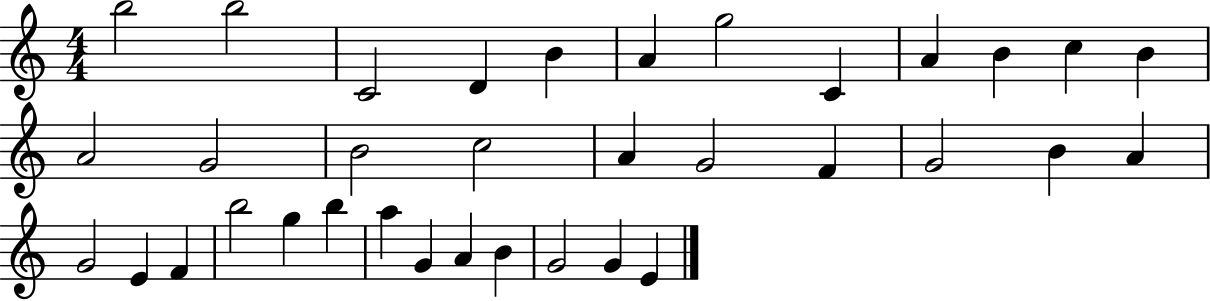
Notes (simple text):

B5/h B5/h C4/h D4/q B4/q A4/q G5/h C4/q A4/q B4/q C5/q B4/q A4/h G4/h B4/h C5/h A4/q G4/h F4/q G4/h B4/q A4/q G4/h E4/q F4/q B5/h G5/q B5/q A5/q G4/q A4/q B4/q G4/h G4/q E4/q